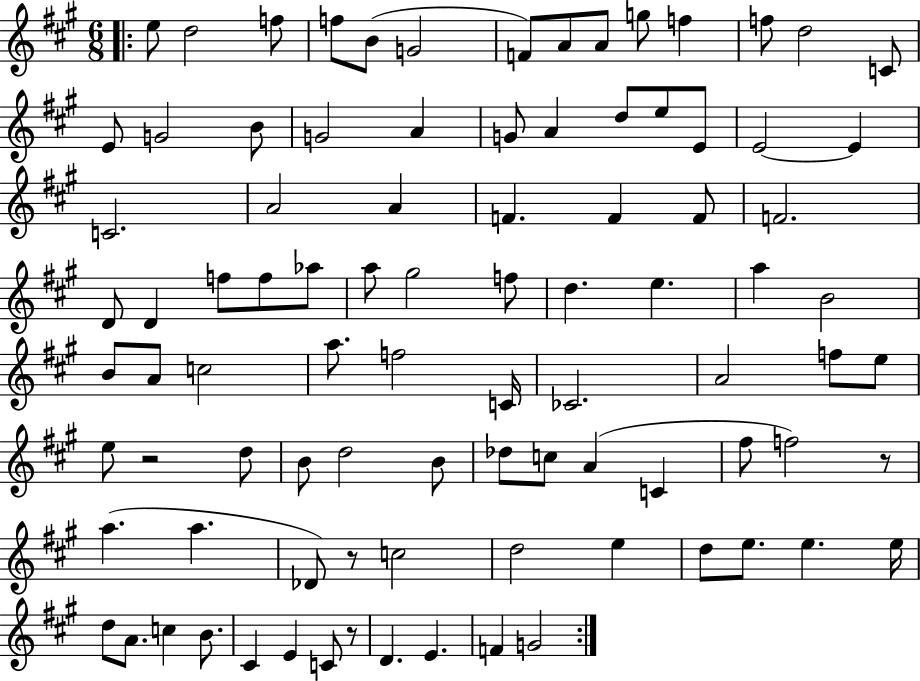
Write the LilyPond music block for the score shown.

{
  \clef treble
  \numericTimeSignature
  \time 6/8
  \key a \major
  \repeat volta 2 { \bar ".|:" e''8 d''2 f''8 | f''8 b'8( g'2 | f'8) a'8 a'8 g''8 f''4 | f''8 d''2 c'8 | \break e'8 g'2 b'8 | g'2 a'4 | g'8 a'4 d''8 e''8 e'8 | e'2~ e'4 | \break c'2. | a'2 a'4 | f'4. f'4 f'8 | f'2. | \break d'8 d'4 f''8 f''8 aes''8 | a''8 gis''2 f''8 | d''4. e''4. | a''4 b'2 | \break b'8 a'8 c''2 | a''8. f''2 c'16 | ces'2. | a'2 f''8 e''8 | \break e''8 r2 d''8 | b'8 d''2 b'8 | des''8 c''8 a'4( c'4 | fis''8 f''2) r8 | \break a''4.( a''4. | des'8) r8 c''2 | d''2 e''4 | d''8 e''8. e''4. e''16 | \break d''8 a'8. c''4 b'8. | cis'4 e'4 c'8 r8 | d'4. e'4. | f'4 g'2 | \break }
}